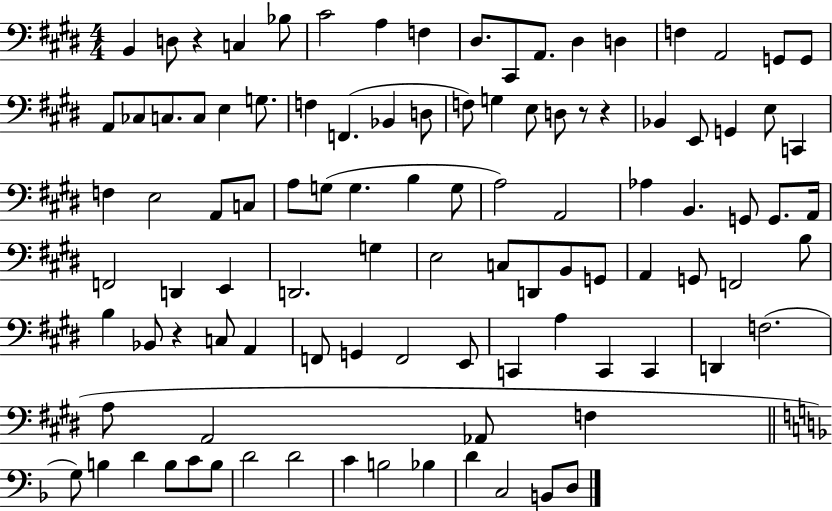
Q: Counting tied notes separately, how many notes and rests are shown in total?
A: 102